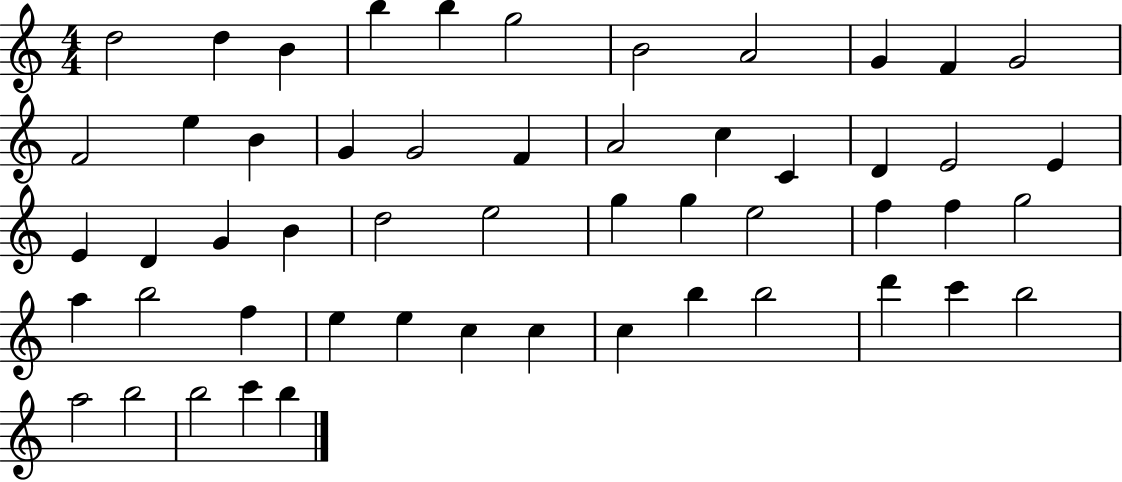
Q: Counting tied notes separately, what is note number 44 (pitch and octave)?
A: B5